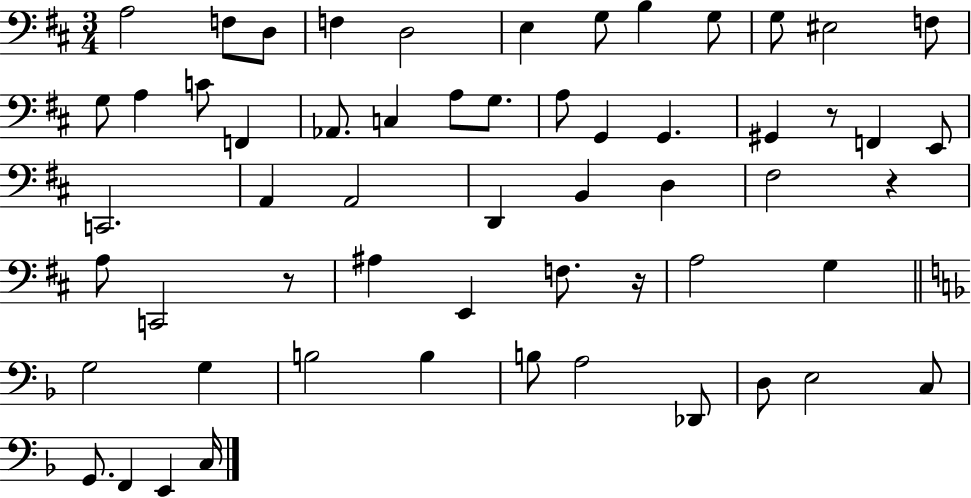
A3/h F3/e D3/e F3/q D3/h E3/q G3/e B3/q G3/e G3/e E#3/h F3/e G3/e A3/q C4/e F2/q Ab2/e. C3/q A3/e G3/e. A3/e G2/q G2/q. G#2/q R/e F2/q E2/e C2/h. A2/q A2/h D2/q B2/q D3/q F#3/h R/q A3/e C2/h R/e A#3/q E2/q F3/e. R/s A3/h G3/q G3/h G3/q B3/h B3/q B3/e A3/h Db2/e D3/e E3/h C3/e G2/e. F2/q E2/q C3/s